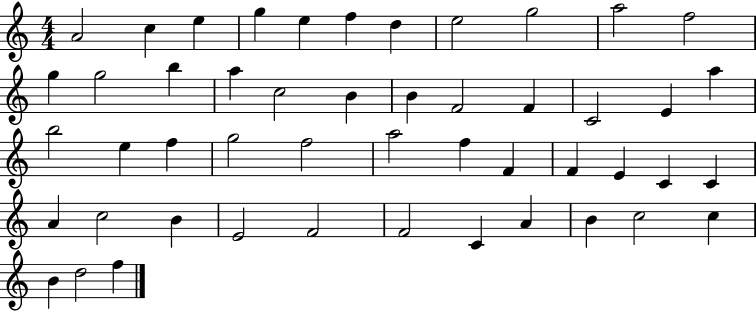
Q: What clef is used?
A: treble